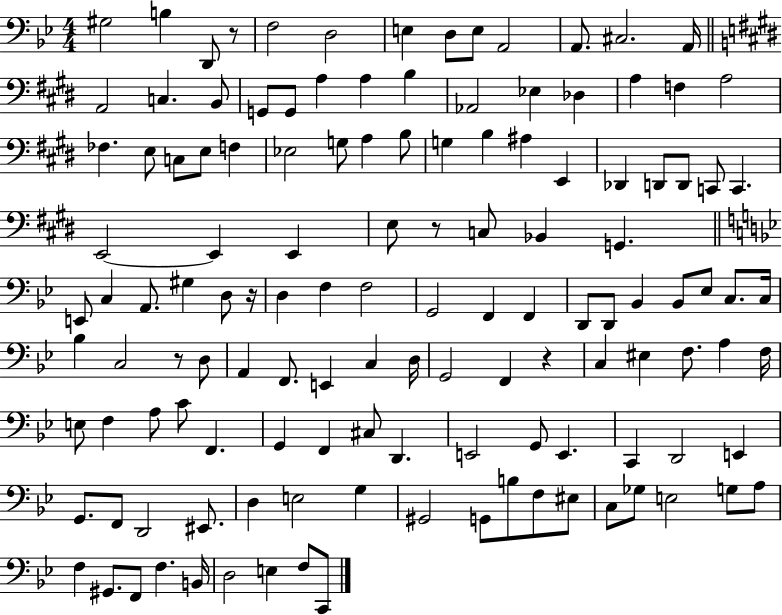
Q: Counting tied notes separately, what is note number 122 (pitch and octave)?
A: D3